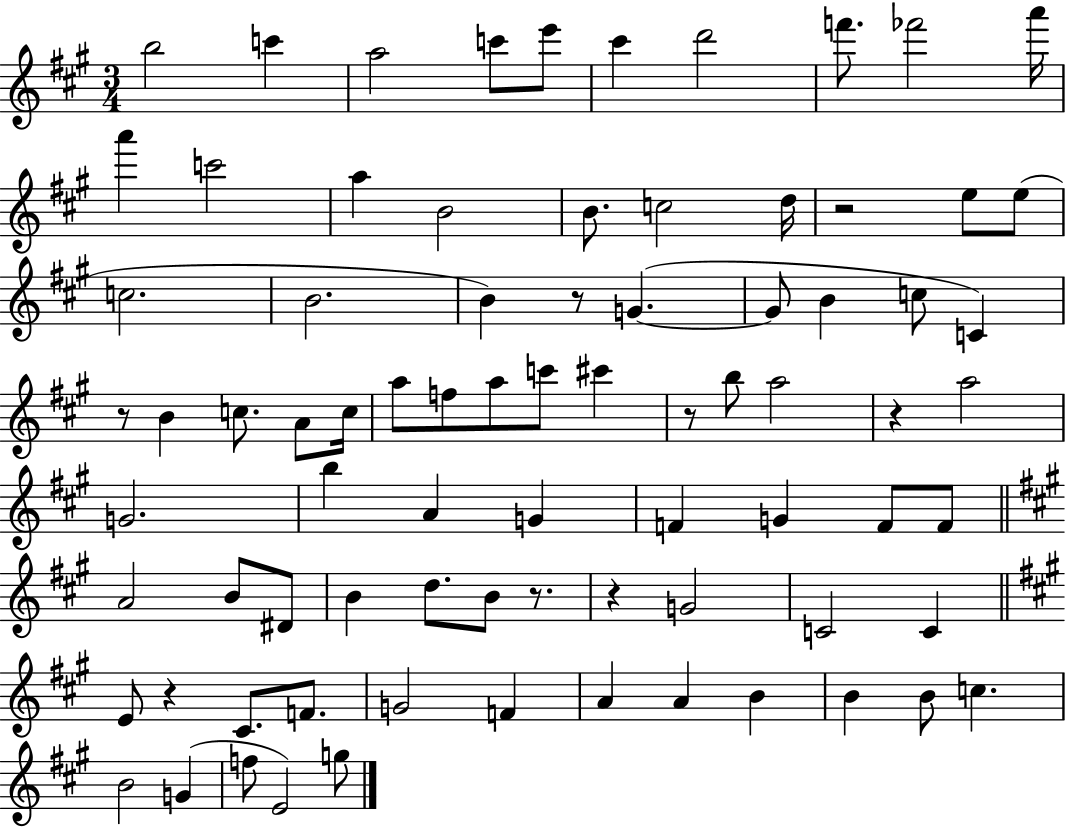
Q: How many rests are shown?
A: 8